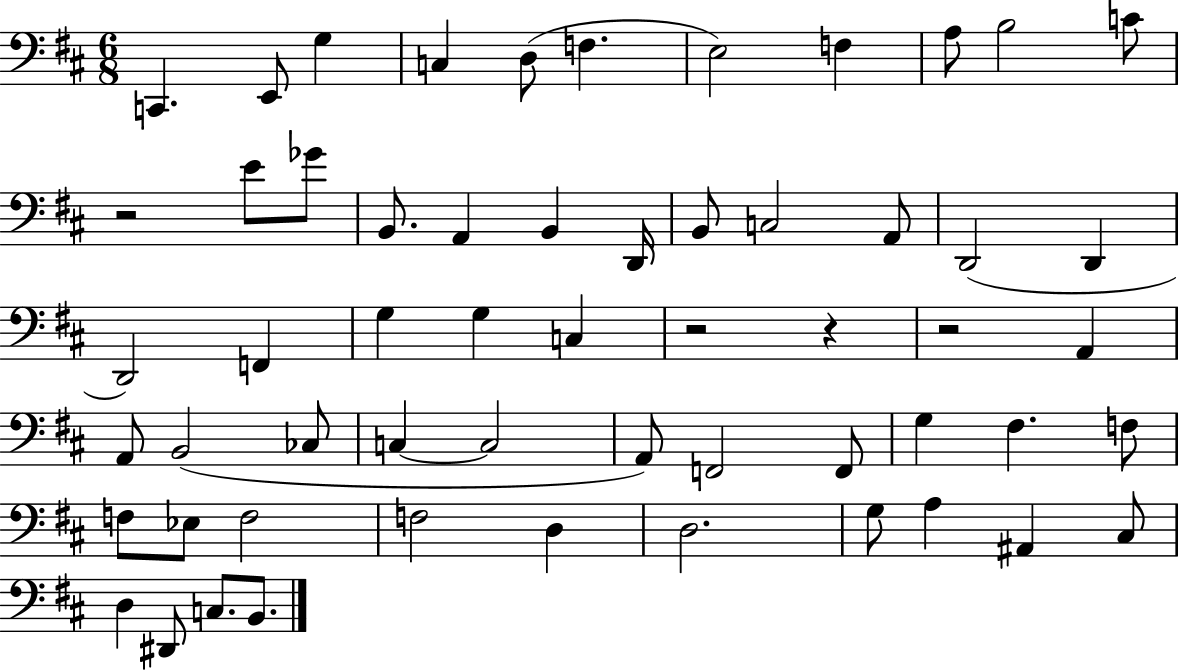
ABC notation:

X:1
T:
M:6/8
L:1/8
K:D clef=bass
=C,,3 E,, G,2 | =C,2 (D, =F,3 | E,4) =F,2 | A, B,4 =C |
z4 E _G | B,,3/2 A,,2 B,,2 D,,/2 | B,, =C,4 A,, | (D,,4 D,,2 |
D,,4) =F,,2 | G,2 G,2 =C,2 | z4 z2 | z4 A,,2 |
A,, (B,,4 _C, | =C,2- =C,4 | A,,) =F,,4 =F,, | G,2 F,3 =F, |
=F, _E, =F,4 | =F,4 D,2 | D,6 | G, A,2 ^A,,2 C, |
D,2 ^D,, =C,3/2 B,,3/2 |]